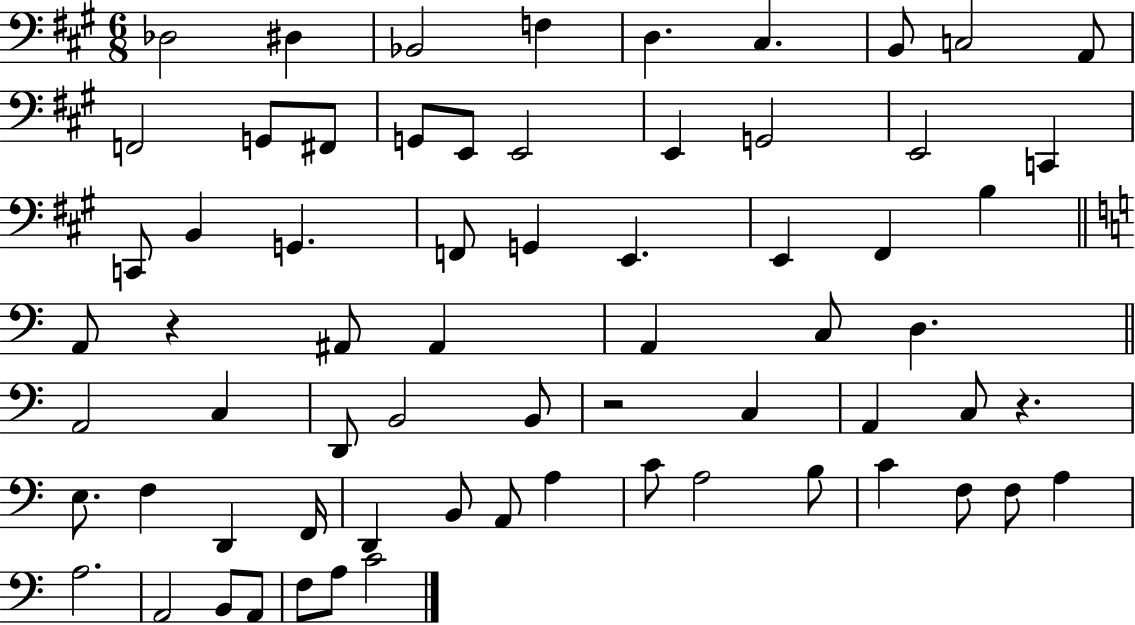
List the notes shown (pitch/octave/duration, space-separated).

Db3/h D#3/q Bb2/h F3/q D3/q. C#3/q. B2/e C3/h A2/e F2/h G2/e F#2/e G2/e E2/e E2/h E2/q G2/h E2/h C2/q C2/e B2/q G2/q. F2/e G2/q E2/q. E2/q F#2/q B3/q A2/e R/q A#2/e A#2/q A2/q C3/e D3/q. A2/h C3/q D2/e B2/h B2/e R/h C3/q A2/q C3/e R/q. E3/e. F3/q D2/q F2/s D2/q B2/e A2/e A3/q C4/e A3/h B3/e C4/q F3/e F3/e A3/q A3/h. A2/h B2/e A2/e F3/e A3/e C4/h